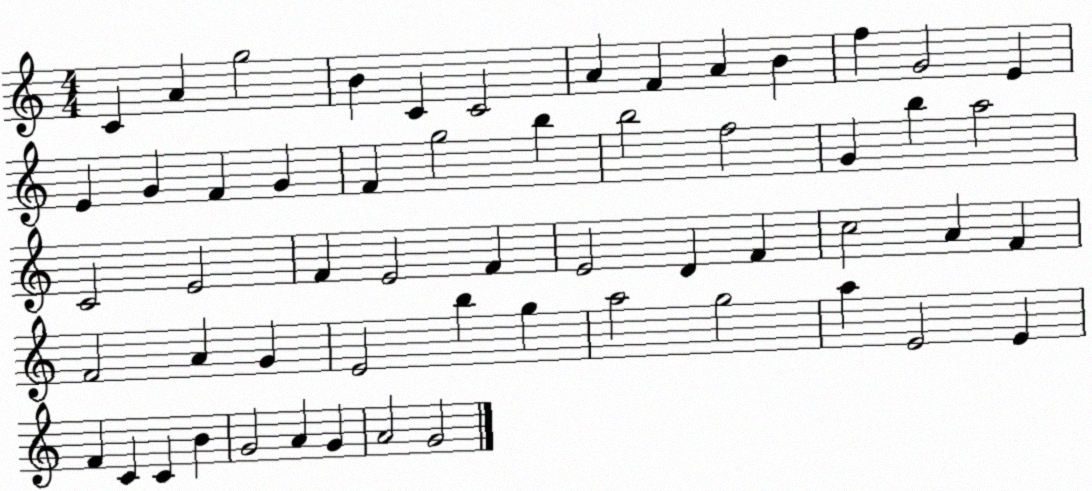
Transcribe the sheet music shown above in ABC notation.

X:1
T:
M:4/4
L:1/8
K:C
C2 A2 g4 | B2 C2 C4 | A2 F2 A2 B2 | f2 G4 E2 |
E2 G2 F2 G2 | F2 g4 b2 | b4 f4 | G2 b2 a4 |
C4 E4 | F2 E4 F2 | E4 D2 F2 | c4 A2 F2 |
F4 A2 G2 | E4 b2 g2 | a4 g4 | a2 E4 E2 |
F2 C2 C2 B2 | G4 A2 G2 | A4 G4 |]